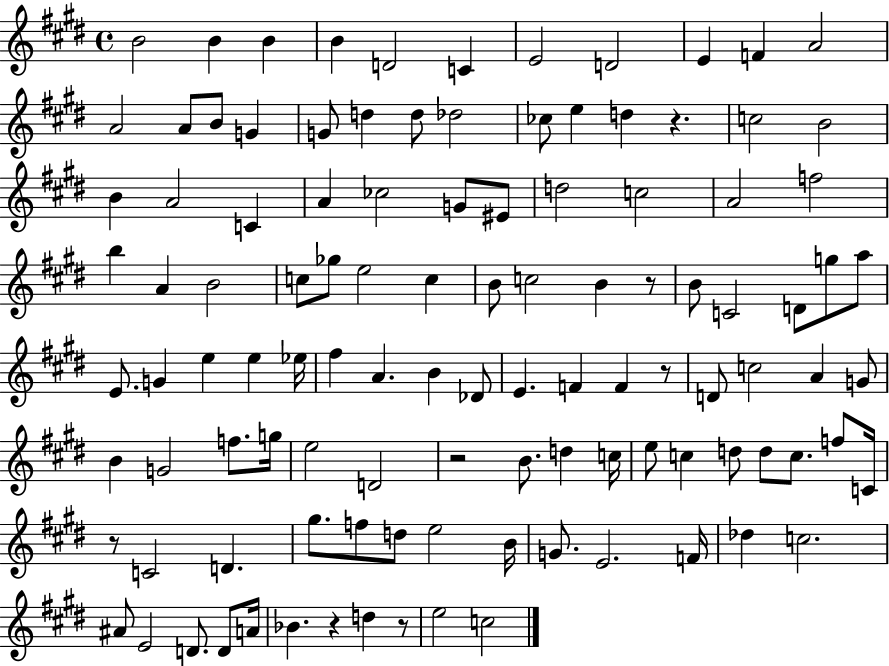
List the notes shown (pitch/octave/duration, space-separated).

B4/h B4/q B4/q B4/q D4/h C4/q E4/h D4/h E4/q F4/q A4/h A4/h A4/e B4/e G4/q G4/e D5/q D5/e Db5/h Cb5/e E5/q D5/q R/q. C5/h B4/h B4/q A4/h C4/q A4/q Cb5/h G4/e E#4/e D5/h C5/h A4/h F5/h B5/q A4/q B4/h C5/e Gb5/e E5/h C5/q B4/e C5/h B4/q R/e B4/e C4/h D4/e G5/e A5/e E4/e. G4/q E5/q E5/q Eb5/s F#5/q A4/q. B4/q Db4/e E4/q. F4/q F4/q R/e D4/e C5/h A4/q G4/e B4/q G4/h F5/e. G5/s E5/h D4/h R/h B4/e. D5/q C5/s E5/e C5/q D5/e D5/e C5/e. F5/e C4/s R/e C4/h D4/q. G#5/e. F5/e D5/e E5/h B4/s G4/e. E4/h. F4/s Db5/q C5/h. A#4/e E4/h D4/e. D4/e A4/s Bb4/q. R/q D5/q R/e E5/h C5/h